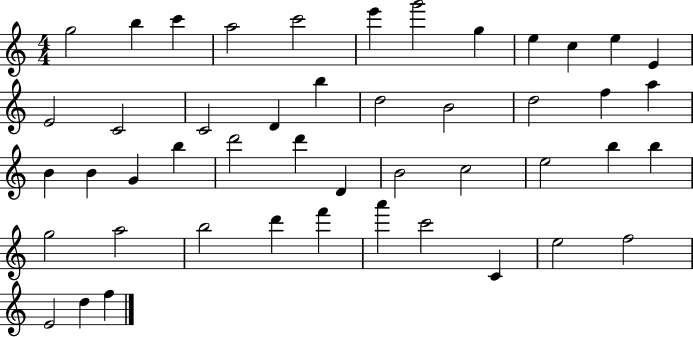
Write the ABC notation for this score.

X:1
T:
M:4/4
L:1/8
K:C
g4 b2 c'2 | a4 c'4 | e'2 g'4 g2 | e2 c2 e2 E2 |
E4 C4 | C4 D2 b2 | d4 B4 | d4 f2 a2 |
B2 B2 G2 b2 | d'4 d'2 D2 | B4 c4 | e4 b2 b2 |
g4 a4 | b4 d'2 f'2 | a'2 c'4 C2 | e4 f4 |
E4 d2 f2 |]